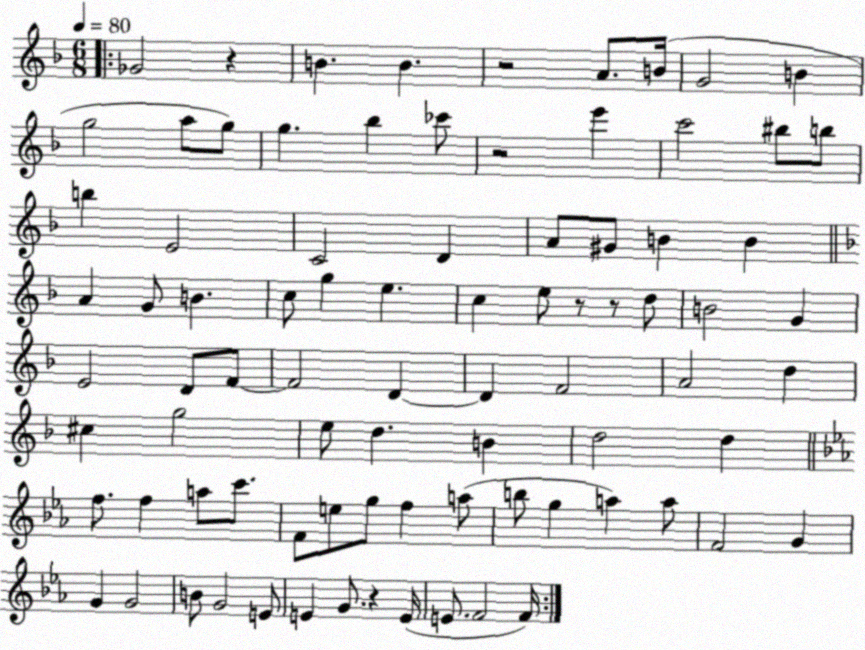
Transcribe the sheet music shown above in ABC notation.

X:1
T:
M:6/8
L:1/8
Q:1/4=80
K:F
|: _G4 z2 | =B3 =B3 | z4 A3/2 (=B/2 | G4 =B2 |
g4 a g) | g3 b2 _c' | z4 e'2 | c'4 ^b =b |
=b2 E4 | C4 D2 | A ^G =B2 =B2 ||
K:F
A2 G =B3 | c g2 e3 | c2 e z z d | =B4 G2 |
E4 D F- | F4 D2- | D2 F4 | A4 d2 |
^c2 g4 | e d3 =B2 | d4 d2 ||
K:Eb
f3/2 f2 =a c'3/2 | F =e g f2 (=a | =b g2 =a2) =a | F4 G2 |
G2 G4 | =B G4 =E | =E2 G3/2 z2 (=E/2 | =E3/2 F4 F/2) :|